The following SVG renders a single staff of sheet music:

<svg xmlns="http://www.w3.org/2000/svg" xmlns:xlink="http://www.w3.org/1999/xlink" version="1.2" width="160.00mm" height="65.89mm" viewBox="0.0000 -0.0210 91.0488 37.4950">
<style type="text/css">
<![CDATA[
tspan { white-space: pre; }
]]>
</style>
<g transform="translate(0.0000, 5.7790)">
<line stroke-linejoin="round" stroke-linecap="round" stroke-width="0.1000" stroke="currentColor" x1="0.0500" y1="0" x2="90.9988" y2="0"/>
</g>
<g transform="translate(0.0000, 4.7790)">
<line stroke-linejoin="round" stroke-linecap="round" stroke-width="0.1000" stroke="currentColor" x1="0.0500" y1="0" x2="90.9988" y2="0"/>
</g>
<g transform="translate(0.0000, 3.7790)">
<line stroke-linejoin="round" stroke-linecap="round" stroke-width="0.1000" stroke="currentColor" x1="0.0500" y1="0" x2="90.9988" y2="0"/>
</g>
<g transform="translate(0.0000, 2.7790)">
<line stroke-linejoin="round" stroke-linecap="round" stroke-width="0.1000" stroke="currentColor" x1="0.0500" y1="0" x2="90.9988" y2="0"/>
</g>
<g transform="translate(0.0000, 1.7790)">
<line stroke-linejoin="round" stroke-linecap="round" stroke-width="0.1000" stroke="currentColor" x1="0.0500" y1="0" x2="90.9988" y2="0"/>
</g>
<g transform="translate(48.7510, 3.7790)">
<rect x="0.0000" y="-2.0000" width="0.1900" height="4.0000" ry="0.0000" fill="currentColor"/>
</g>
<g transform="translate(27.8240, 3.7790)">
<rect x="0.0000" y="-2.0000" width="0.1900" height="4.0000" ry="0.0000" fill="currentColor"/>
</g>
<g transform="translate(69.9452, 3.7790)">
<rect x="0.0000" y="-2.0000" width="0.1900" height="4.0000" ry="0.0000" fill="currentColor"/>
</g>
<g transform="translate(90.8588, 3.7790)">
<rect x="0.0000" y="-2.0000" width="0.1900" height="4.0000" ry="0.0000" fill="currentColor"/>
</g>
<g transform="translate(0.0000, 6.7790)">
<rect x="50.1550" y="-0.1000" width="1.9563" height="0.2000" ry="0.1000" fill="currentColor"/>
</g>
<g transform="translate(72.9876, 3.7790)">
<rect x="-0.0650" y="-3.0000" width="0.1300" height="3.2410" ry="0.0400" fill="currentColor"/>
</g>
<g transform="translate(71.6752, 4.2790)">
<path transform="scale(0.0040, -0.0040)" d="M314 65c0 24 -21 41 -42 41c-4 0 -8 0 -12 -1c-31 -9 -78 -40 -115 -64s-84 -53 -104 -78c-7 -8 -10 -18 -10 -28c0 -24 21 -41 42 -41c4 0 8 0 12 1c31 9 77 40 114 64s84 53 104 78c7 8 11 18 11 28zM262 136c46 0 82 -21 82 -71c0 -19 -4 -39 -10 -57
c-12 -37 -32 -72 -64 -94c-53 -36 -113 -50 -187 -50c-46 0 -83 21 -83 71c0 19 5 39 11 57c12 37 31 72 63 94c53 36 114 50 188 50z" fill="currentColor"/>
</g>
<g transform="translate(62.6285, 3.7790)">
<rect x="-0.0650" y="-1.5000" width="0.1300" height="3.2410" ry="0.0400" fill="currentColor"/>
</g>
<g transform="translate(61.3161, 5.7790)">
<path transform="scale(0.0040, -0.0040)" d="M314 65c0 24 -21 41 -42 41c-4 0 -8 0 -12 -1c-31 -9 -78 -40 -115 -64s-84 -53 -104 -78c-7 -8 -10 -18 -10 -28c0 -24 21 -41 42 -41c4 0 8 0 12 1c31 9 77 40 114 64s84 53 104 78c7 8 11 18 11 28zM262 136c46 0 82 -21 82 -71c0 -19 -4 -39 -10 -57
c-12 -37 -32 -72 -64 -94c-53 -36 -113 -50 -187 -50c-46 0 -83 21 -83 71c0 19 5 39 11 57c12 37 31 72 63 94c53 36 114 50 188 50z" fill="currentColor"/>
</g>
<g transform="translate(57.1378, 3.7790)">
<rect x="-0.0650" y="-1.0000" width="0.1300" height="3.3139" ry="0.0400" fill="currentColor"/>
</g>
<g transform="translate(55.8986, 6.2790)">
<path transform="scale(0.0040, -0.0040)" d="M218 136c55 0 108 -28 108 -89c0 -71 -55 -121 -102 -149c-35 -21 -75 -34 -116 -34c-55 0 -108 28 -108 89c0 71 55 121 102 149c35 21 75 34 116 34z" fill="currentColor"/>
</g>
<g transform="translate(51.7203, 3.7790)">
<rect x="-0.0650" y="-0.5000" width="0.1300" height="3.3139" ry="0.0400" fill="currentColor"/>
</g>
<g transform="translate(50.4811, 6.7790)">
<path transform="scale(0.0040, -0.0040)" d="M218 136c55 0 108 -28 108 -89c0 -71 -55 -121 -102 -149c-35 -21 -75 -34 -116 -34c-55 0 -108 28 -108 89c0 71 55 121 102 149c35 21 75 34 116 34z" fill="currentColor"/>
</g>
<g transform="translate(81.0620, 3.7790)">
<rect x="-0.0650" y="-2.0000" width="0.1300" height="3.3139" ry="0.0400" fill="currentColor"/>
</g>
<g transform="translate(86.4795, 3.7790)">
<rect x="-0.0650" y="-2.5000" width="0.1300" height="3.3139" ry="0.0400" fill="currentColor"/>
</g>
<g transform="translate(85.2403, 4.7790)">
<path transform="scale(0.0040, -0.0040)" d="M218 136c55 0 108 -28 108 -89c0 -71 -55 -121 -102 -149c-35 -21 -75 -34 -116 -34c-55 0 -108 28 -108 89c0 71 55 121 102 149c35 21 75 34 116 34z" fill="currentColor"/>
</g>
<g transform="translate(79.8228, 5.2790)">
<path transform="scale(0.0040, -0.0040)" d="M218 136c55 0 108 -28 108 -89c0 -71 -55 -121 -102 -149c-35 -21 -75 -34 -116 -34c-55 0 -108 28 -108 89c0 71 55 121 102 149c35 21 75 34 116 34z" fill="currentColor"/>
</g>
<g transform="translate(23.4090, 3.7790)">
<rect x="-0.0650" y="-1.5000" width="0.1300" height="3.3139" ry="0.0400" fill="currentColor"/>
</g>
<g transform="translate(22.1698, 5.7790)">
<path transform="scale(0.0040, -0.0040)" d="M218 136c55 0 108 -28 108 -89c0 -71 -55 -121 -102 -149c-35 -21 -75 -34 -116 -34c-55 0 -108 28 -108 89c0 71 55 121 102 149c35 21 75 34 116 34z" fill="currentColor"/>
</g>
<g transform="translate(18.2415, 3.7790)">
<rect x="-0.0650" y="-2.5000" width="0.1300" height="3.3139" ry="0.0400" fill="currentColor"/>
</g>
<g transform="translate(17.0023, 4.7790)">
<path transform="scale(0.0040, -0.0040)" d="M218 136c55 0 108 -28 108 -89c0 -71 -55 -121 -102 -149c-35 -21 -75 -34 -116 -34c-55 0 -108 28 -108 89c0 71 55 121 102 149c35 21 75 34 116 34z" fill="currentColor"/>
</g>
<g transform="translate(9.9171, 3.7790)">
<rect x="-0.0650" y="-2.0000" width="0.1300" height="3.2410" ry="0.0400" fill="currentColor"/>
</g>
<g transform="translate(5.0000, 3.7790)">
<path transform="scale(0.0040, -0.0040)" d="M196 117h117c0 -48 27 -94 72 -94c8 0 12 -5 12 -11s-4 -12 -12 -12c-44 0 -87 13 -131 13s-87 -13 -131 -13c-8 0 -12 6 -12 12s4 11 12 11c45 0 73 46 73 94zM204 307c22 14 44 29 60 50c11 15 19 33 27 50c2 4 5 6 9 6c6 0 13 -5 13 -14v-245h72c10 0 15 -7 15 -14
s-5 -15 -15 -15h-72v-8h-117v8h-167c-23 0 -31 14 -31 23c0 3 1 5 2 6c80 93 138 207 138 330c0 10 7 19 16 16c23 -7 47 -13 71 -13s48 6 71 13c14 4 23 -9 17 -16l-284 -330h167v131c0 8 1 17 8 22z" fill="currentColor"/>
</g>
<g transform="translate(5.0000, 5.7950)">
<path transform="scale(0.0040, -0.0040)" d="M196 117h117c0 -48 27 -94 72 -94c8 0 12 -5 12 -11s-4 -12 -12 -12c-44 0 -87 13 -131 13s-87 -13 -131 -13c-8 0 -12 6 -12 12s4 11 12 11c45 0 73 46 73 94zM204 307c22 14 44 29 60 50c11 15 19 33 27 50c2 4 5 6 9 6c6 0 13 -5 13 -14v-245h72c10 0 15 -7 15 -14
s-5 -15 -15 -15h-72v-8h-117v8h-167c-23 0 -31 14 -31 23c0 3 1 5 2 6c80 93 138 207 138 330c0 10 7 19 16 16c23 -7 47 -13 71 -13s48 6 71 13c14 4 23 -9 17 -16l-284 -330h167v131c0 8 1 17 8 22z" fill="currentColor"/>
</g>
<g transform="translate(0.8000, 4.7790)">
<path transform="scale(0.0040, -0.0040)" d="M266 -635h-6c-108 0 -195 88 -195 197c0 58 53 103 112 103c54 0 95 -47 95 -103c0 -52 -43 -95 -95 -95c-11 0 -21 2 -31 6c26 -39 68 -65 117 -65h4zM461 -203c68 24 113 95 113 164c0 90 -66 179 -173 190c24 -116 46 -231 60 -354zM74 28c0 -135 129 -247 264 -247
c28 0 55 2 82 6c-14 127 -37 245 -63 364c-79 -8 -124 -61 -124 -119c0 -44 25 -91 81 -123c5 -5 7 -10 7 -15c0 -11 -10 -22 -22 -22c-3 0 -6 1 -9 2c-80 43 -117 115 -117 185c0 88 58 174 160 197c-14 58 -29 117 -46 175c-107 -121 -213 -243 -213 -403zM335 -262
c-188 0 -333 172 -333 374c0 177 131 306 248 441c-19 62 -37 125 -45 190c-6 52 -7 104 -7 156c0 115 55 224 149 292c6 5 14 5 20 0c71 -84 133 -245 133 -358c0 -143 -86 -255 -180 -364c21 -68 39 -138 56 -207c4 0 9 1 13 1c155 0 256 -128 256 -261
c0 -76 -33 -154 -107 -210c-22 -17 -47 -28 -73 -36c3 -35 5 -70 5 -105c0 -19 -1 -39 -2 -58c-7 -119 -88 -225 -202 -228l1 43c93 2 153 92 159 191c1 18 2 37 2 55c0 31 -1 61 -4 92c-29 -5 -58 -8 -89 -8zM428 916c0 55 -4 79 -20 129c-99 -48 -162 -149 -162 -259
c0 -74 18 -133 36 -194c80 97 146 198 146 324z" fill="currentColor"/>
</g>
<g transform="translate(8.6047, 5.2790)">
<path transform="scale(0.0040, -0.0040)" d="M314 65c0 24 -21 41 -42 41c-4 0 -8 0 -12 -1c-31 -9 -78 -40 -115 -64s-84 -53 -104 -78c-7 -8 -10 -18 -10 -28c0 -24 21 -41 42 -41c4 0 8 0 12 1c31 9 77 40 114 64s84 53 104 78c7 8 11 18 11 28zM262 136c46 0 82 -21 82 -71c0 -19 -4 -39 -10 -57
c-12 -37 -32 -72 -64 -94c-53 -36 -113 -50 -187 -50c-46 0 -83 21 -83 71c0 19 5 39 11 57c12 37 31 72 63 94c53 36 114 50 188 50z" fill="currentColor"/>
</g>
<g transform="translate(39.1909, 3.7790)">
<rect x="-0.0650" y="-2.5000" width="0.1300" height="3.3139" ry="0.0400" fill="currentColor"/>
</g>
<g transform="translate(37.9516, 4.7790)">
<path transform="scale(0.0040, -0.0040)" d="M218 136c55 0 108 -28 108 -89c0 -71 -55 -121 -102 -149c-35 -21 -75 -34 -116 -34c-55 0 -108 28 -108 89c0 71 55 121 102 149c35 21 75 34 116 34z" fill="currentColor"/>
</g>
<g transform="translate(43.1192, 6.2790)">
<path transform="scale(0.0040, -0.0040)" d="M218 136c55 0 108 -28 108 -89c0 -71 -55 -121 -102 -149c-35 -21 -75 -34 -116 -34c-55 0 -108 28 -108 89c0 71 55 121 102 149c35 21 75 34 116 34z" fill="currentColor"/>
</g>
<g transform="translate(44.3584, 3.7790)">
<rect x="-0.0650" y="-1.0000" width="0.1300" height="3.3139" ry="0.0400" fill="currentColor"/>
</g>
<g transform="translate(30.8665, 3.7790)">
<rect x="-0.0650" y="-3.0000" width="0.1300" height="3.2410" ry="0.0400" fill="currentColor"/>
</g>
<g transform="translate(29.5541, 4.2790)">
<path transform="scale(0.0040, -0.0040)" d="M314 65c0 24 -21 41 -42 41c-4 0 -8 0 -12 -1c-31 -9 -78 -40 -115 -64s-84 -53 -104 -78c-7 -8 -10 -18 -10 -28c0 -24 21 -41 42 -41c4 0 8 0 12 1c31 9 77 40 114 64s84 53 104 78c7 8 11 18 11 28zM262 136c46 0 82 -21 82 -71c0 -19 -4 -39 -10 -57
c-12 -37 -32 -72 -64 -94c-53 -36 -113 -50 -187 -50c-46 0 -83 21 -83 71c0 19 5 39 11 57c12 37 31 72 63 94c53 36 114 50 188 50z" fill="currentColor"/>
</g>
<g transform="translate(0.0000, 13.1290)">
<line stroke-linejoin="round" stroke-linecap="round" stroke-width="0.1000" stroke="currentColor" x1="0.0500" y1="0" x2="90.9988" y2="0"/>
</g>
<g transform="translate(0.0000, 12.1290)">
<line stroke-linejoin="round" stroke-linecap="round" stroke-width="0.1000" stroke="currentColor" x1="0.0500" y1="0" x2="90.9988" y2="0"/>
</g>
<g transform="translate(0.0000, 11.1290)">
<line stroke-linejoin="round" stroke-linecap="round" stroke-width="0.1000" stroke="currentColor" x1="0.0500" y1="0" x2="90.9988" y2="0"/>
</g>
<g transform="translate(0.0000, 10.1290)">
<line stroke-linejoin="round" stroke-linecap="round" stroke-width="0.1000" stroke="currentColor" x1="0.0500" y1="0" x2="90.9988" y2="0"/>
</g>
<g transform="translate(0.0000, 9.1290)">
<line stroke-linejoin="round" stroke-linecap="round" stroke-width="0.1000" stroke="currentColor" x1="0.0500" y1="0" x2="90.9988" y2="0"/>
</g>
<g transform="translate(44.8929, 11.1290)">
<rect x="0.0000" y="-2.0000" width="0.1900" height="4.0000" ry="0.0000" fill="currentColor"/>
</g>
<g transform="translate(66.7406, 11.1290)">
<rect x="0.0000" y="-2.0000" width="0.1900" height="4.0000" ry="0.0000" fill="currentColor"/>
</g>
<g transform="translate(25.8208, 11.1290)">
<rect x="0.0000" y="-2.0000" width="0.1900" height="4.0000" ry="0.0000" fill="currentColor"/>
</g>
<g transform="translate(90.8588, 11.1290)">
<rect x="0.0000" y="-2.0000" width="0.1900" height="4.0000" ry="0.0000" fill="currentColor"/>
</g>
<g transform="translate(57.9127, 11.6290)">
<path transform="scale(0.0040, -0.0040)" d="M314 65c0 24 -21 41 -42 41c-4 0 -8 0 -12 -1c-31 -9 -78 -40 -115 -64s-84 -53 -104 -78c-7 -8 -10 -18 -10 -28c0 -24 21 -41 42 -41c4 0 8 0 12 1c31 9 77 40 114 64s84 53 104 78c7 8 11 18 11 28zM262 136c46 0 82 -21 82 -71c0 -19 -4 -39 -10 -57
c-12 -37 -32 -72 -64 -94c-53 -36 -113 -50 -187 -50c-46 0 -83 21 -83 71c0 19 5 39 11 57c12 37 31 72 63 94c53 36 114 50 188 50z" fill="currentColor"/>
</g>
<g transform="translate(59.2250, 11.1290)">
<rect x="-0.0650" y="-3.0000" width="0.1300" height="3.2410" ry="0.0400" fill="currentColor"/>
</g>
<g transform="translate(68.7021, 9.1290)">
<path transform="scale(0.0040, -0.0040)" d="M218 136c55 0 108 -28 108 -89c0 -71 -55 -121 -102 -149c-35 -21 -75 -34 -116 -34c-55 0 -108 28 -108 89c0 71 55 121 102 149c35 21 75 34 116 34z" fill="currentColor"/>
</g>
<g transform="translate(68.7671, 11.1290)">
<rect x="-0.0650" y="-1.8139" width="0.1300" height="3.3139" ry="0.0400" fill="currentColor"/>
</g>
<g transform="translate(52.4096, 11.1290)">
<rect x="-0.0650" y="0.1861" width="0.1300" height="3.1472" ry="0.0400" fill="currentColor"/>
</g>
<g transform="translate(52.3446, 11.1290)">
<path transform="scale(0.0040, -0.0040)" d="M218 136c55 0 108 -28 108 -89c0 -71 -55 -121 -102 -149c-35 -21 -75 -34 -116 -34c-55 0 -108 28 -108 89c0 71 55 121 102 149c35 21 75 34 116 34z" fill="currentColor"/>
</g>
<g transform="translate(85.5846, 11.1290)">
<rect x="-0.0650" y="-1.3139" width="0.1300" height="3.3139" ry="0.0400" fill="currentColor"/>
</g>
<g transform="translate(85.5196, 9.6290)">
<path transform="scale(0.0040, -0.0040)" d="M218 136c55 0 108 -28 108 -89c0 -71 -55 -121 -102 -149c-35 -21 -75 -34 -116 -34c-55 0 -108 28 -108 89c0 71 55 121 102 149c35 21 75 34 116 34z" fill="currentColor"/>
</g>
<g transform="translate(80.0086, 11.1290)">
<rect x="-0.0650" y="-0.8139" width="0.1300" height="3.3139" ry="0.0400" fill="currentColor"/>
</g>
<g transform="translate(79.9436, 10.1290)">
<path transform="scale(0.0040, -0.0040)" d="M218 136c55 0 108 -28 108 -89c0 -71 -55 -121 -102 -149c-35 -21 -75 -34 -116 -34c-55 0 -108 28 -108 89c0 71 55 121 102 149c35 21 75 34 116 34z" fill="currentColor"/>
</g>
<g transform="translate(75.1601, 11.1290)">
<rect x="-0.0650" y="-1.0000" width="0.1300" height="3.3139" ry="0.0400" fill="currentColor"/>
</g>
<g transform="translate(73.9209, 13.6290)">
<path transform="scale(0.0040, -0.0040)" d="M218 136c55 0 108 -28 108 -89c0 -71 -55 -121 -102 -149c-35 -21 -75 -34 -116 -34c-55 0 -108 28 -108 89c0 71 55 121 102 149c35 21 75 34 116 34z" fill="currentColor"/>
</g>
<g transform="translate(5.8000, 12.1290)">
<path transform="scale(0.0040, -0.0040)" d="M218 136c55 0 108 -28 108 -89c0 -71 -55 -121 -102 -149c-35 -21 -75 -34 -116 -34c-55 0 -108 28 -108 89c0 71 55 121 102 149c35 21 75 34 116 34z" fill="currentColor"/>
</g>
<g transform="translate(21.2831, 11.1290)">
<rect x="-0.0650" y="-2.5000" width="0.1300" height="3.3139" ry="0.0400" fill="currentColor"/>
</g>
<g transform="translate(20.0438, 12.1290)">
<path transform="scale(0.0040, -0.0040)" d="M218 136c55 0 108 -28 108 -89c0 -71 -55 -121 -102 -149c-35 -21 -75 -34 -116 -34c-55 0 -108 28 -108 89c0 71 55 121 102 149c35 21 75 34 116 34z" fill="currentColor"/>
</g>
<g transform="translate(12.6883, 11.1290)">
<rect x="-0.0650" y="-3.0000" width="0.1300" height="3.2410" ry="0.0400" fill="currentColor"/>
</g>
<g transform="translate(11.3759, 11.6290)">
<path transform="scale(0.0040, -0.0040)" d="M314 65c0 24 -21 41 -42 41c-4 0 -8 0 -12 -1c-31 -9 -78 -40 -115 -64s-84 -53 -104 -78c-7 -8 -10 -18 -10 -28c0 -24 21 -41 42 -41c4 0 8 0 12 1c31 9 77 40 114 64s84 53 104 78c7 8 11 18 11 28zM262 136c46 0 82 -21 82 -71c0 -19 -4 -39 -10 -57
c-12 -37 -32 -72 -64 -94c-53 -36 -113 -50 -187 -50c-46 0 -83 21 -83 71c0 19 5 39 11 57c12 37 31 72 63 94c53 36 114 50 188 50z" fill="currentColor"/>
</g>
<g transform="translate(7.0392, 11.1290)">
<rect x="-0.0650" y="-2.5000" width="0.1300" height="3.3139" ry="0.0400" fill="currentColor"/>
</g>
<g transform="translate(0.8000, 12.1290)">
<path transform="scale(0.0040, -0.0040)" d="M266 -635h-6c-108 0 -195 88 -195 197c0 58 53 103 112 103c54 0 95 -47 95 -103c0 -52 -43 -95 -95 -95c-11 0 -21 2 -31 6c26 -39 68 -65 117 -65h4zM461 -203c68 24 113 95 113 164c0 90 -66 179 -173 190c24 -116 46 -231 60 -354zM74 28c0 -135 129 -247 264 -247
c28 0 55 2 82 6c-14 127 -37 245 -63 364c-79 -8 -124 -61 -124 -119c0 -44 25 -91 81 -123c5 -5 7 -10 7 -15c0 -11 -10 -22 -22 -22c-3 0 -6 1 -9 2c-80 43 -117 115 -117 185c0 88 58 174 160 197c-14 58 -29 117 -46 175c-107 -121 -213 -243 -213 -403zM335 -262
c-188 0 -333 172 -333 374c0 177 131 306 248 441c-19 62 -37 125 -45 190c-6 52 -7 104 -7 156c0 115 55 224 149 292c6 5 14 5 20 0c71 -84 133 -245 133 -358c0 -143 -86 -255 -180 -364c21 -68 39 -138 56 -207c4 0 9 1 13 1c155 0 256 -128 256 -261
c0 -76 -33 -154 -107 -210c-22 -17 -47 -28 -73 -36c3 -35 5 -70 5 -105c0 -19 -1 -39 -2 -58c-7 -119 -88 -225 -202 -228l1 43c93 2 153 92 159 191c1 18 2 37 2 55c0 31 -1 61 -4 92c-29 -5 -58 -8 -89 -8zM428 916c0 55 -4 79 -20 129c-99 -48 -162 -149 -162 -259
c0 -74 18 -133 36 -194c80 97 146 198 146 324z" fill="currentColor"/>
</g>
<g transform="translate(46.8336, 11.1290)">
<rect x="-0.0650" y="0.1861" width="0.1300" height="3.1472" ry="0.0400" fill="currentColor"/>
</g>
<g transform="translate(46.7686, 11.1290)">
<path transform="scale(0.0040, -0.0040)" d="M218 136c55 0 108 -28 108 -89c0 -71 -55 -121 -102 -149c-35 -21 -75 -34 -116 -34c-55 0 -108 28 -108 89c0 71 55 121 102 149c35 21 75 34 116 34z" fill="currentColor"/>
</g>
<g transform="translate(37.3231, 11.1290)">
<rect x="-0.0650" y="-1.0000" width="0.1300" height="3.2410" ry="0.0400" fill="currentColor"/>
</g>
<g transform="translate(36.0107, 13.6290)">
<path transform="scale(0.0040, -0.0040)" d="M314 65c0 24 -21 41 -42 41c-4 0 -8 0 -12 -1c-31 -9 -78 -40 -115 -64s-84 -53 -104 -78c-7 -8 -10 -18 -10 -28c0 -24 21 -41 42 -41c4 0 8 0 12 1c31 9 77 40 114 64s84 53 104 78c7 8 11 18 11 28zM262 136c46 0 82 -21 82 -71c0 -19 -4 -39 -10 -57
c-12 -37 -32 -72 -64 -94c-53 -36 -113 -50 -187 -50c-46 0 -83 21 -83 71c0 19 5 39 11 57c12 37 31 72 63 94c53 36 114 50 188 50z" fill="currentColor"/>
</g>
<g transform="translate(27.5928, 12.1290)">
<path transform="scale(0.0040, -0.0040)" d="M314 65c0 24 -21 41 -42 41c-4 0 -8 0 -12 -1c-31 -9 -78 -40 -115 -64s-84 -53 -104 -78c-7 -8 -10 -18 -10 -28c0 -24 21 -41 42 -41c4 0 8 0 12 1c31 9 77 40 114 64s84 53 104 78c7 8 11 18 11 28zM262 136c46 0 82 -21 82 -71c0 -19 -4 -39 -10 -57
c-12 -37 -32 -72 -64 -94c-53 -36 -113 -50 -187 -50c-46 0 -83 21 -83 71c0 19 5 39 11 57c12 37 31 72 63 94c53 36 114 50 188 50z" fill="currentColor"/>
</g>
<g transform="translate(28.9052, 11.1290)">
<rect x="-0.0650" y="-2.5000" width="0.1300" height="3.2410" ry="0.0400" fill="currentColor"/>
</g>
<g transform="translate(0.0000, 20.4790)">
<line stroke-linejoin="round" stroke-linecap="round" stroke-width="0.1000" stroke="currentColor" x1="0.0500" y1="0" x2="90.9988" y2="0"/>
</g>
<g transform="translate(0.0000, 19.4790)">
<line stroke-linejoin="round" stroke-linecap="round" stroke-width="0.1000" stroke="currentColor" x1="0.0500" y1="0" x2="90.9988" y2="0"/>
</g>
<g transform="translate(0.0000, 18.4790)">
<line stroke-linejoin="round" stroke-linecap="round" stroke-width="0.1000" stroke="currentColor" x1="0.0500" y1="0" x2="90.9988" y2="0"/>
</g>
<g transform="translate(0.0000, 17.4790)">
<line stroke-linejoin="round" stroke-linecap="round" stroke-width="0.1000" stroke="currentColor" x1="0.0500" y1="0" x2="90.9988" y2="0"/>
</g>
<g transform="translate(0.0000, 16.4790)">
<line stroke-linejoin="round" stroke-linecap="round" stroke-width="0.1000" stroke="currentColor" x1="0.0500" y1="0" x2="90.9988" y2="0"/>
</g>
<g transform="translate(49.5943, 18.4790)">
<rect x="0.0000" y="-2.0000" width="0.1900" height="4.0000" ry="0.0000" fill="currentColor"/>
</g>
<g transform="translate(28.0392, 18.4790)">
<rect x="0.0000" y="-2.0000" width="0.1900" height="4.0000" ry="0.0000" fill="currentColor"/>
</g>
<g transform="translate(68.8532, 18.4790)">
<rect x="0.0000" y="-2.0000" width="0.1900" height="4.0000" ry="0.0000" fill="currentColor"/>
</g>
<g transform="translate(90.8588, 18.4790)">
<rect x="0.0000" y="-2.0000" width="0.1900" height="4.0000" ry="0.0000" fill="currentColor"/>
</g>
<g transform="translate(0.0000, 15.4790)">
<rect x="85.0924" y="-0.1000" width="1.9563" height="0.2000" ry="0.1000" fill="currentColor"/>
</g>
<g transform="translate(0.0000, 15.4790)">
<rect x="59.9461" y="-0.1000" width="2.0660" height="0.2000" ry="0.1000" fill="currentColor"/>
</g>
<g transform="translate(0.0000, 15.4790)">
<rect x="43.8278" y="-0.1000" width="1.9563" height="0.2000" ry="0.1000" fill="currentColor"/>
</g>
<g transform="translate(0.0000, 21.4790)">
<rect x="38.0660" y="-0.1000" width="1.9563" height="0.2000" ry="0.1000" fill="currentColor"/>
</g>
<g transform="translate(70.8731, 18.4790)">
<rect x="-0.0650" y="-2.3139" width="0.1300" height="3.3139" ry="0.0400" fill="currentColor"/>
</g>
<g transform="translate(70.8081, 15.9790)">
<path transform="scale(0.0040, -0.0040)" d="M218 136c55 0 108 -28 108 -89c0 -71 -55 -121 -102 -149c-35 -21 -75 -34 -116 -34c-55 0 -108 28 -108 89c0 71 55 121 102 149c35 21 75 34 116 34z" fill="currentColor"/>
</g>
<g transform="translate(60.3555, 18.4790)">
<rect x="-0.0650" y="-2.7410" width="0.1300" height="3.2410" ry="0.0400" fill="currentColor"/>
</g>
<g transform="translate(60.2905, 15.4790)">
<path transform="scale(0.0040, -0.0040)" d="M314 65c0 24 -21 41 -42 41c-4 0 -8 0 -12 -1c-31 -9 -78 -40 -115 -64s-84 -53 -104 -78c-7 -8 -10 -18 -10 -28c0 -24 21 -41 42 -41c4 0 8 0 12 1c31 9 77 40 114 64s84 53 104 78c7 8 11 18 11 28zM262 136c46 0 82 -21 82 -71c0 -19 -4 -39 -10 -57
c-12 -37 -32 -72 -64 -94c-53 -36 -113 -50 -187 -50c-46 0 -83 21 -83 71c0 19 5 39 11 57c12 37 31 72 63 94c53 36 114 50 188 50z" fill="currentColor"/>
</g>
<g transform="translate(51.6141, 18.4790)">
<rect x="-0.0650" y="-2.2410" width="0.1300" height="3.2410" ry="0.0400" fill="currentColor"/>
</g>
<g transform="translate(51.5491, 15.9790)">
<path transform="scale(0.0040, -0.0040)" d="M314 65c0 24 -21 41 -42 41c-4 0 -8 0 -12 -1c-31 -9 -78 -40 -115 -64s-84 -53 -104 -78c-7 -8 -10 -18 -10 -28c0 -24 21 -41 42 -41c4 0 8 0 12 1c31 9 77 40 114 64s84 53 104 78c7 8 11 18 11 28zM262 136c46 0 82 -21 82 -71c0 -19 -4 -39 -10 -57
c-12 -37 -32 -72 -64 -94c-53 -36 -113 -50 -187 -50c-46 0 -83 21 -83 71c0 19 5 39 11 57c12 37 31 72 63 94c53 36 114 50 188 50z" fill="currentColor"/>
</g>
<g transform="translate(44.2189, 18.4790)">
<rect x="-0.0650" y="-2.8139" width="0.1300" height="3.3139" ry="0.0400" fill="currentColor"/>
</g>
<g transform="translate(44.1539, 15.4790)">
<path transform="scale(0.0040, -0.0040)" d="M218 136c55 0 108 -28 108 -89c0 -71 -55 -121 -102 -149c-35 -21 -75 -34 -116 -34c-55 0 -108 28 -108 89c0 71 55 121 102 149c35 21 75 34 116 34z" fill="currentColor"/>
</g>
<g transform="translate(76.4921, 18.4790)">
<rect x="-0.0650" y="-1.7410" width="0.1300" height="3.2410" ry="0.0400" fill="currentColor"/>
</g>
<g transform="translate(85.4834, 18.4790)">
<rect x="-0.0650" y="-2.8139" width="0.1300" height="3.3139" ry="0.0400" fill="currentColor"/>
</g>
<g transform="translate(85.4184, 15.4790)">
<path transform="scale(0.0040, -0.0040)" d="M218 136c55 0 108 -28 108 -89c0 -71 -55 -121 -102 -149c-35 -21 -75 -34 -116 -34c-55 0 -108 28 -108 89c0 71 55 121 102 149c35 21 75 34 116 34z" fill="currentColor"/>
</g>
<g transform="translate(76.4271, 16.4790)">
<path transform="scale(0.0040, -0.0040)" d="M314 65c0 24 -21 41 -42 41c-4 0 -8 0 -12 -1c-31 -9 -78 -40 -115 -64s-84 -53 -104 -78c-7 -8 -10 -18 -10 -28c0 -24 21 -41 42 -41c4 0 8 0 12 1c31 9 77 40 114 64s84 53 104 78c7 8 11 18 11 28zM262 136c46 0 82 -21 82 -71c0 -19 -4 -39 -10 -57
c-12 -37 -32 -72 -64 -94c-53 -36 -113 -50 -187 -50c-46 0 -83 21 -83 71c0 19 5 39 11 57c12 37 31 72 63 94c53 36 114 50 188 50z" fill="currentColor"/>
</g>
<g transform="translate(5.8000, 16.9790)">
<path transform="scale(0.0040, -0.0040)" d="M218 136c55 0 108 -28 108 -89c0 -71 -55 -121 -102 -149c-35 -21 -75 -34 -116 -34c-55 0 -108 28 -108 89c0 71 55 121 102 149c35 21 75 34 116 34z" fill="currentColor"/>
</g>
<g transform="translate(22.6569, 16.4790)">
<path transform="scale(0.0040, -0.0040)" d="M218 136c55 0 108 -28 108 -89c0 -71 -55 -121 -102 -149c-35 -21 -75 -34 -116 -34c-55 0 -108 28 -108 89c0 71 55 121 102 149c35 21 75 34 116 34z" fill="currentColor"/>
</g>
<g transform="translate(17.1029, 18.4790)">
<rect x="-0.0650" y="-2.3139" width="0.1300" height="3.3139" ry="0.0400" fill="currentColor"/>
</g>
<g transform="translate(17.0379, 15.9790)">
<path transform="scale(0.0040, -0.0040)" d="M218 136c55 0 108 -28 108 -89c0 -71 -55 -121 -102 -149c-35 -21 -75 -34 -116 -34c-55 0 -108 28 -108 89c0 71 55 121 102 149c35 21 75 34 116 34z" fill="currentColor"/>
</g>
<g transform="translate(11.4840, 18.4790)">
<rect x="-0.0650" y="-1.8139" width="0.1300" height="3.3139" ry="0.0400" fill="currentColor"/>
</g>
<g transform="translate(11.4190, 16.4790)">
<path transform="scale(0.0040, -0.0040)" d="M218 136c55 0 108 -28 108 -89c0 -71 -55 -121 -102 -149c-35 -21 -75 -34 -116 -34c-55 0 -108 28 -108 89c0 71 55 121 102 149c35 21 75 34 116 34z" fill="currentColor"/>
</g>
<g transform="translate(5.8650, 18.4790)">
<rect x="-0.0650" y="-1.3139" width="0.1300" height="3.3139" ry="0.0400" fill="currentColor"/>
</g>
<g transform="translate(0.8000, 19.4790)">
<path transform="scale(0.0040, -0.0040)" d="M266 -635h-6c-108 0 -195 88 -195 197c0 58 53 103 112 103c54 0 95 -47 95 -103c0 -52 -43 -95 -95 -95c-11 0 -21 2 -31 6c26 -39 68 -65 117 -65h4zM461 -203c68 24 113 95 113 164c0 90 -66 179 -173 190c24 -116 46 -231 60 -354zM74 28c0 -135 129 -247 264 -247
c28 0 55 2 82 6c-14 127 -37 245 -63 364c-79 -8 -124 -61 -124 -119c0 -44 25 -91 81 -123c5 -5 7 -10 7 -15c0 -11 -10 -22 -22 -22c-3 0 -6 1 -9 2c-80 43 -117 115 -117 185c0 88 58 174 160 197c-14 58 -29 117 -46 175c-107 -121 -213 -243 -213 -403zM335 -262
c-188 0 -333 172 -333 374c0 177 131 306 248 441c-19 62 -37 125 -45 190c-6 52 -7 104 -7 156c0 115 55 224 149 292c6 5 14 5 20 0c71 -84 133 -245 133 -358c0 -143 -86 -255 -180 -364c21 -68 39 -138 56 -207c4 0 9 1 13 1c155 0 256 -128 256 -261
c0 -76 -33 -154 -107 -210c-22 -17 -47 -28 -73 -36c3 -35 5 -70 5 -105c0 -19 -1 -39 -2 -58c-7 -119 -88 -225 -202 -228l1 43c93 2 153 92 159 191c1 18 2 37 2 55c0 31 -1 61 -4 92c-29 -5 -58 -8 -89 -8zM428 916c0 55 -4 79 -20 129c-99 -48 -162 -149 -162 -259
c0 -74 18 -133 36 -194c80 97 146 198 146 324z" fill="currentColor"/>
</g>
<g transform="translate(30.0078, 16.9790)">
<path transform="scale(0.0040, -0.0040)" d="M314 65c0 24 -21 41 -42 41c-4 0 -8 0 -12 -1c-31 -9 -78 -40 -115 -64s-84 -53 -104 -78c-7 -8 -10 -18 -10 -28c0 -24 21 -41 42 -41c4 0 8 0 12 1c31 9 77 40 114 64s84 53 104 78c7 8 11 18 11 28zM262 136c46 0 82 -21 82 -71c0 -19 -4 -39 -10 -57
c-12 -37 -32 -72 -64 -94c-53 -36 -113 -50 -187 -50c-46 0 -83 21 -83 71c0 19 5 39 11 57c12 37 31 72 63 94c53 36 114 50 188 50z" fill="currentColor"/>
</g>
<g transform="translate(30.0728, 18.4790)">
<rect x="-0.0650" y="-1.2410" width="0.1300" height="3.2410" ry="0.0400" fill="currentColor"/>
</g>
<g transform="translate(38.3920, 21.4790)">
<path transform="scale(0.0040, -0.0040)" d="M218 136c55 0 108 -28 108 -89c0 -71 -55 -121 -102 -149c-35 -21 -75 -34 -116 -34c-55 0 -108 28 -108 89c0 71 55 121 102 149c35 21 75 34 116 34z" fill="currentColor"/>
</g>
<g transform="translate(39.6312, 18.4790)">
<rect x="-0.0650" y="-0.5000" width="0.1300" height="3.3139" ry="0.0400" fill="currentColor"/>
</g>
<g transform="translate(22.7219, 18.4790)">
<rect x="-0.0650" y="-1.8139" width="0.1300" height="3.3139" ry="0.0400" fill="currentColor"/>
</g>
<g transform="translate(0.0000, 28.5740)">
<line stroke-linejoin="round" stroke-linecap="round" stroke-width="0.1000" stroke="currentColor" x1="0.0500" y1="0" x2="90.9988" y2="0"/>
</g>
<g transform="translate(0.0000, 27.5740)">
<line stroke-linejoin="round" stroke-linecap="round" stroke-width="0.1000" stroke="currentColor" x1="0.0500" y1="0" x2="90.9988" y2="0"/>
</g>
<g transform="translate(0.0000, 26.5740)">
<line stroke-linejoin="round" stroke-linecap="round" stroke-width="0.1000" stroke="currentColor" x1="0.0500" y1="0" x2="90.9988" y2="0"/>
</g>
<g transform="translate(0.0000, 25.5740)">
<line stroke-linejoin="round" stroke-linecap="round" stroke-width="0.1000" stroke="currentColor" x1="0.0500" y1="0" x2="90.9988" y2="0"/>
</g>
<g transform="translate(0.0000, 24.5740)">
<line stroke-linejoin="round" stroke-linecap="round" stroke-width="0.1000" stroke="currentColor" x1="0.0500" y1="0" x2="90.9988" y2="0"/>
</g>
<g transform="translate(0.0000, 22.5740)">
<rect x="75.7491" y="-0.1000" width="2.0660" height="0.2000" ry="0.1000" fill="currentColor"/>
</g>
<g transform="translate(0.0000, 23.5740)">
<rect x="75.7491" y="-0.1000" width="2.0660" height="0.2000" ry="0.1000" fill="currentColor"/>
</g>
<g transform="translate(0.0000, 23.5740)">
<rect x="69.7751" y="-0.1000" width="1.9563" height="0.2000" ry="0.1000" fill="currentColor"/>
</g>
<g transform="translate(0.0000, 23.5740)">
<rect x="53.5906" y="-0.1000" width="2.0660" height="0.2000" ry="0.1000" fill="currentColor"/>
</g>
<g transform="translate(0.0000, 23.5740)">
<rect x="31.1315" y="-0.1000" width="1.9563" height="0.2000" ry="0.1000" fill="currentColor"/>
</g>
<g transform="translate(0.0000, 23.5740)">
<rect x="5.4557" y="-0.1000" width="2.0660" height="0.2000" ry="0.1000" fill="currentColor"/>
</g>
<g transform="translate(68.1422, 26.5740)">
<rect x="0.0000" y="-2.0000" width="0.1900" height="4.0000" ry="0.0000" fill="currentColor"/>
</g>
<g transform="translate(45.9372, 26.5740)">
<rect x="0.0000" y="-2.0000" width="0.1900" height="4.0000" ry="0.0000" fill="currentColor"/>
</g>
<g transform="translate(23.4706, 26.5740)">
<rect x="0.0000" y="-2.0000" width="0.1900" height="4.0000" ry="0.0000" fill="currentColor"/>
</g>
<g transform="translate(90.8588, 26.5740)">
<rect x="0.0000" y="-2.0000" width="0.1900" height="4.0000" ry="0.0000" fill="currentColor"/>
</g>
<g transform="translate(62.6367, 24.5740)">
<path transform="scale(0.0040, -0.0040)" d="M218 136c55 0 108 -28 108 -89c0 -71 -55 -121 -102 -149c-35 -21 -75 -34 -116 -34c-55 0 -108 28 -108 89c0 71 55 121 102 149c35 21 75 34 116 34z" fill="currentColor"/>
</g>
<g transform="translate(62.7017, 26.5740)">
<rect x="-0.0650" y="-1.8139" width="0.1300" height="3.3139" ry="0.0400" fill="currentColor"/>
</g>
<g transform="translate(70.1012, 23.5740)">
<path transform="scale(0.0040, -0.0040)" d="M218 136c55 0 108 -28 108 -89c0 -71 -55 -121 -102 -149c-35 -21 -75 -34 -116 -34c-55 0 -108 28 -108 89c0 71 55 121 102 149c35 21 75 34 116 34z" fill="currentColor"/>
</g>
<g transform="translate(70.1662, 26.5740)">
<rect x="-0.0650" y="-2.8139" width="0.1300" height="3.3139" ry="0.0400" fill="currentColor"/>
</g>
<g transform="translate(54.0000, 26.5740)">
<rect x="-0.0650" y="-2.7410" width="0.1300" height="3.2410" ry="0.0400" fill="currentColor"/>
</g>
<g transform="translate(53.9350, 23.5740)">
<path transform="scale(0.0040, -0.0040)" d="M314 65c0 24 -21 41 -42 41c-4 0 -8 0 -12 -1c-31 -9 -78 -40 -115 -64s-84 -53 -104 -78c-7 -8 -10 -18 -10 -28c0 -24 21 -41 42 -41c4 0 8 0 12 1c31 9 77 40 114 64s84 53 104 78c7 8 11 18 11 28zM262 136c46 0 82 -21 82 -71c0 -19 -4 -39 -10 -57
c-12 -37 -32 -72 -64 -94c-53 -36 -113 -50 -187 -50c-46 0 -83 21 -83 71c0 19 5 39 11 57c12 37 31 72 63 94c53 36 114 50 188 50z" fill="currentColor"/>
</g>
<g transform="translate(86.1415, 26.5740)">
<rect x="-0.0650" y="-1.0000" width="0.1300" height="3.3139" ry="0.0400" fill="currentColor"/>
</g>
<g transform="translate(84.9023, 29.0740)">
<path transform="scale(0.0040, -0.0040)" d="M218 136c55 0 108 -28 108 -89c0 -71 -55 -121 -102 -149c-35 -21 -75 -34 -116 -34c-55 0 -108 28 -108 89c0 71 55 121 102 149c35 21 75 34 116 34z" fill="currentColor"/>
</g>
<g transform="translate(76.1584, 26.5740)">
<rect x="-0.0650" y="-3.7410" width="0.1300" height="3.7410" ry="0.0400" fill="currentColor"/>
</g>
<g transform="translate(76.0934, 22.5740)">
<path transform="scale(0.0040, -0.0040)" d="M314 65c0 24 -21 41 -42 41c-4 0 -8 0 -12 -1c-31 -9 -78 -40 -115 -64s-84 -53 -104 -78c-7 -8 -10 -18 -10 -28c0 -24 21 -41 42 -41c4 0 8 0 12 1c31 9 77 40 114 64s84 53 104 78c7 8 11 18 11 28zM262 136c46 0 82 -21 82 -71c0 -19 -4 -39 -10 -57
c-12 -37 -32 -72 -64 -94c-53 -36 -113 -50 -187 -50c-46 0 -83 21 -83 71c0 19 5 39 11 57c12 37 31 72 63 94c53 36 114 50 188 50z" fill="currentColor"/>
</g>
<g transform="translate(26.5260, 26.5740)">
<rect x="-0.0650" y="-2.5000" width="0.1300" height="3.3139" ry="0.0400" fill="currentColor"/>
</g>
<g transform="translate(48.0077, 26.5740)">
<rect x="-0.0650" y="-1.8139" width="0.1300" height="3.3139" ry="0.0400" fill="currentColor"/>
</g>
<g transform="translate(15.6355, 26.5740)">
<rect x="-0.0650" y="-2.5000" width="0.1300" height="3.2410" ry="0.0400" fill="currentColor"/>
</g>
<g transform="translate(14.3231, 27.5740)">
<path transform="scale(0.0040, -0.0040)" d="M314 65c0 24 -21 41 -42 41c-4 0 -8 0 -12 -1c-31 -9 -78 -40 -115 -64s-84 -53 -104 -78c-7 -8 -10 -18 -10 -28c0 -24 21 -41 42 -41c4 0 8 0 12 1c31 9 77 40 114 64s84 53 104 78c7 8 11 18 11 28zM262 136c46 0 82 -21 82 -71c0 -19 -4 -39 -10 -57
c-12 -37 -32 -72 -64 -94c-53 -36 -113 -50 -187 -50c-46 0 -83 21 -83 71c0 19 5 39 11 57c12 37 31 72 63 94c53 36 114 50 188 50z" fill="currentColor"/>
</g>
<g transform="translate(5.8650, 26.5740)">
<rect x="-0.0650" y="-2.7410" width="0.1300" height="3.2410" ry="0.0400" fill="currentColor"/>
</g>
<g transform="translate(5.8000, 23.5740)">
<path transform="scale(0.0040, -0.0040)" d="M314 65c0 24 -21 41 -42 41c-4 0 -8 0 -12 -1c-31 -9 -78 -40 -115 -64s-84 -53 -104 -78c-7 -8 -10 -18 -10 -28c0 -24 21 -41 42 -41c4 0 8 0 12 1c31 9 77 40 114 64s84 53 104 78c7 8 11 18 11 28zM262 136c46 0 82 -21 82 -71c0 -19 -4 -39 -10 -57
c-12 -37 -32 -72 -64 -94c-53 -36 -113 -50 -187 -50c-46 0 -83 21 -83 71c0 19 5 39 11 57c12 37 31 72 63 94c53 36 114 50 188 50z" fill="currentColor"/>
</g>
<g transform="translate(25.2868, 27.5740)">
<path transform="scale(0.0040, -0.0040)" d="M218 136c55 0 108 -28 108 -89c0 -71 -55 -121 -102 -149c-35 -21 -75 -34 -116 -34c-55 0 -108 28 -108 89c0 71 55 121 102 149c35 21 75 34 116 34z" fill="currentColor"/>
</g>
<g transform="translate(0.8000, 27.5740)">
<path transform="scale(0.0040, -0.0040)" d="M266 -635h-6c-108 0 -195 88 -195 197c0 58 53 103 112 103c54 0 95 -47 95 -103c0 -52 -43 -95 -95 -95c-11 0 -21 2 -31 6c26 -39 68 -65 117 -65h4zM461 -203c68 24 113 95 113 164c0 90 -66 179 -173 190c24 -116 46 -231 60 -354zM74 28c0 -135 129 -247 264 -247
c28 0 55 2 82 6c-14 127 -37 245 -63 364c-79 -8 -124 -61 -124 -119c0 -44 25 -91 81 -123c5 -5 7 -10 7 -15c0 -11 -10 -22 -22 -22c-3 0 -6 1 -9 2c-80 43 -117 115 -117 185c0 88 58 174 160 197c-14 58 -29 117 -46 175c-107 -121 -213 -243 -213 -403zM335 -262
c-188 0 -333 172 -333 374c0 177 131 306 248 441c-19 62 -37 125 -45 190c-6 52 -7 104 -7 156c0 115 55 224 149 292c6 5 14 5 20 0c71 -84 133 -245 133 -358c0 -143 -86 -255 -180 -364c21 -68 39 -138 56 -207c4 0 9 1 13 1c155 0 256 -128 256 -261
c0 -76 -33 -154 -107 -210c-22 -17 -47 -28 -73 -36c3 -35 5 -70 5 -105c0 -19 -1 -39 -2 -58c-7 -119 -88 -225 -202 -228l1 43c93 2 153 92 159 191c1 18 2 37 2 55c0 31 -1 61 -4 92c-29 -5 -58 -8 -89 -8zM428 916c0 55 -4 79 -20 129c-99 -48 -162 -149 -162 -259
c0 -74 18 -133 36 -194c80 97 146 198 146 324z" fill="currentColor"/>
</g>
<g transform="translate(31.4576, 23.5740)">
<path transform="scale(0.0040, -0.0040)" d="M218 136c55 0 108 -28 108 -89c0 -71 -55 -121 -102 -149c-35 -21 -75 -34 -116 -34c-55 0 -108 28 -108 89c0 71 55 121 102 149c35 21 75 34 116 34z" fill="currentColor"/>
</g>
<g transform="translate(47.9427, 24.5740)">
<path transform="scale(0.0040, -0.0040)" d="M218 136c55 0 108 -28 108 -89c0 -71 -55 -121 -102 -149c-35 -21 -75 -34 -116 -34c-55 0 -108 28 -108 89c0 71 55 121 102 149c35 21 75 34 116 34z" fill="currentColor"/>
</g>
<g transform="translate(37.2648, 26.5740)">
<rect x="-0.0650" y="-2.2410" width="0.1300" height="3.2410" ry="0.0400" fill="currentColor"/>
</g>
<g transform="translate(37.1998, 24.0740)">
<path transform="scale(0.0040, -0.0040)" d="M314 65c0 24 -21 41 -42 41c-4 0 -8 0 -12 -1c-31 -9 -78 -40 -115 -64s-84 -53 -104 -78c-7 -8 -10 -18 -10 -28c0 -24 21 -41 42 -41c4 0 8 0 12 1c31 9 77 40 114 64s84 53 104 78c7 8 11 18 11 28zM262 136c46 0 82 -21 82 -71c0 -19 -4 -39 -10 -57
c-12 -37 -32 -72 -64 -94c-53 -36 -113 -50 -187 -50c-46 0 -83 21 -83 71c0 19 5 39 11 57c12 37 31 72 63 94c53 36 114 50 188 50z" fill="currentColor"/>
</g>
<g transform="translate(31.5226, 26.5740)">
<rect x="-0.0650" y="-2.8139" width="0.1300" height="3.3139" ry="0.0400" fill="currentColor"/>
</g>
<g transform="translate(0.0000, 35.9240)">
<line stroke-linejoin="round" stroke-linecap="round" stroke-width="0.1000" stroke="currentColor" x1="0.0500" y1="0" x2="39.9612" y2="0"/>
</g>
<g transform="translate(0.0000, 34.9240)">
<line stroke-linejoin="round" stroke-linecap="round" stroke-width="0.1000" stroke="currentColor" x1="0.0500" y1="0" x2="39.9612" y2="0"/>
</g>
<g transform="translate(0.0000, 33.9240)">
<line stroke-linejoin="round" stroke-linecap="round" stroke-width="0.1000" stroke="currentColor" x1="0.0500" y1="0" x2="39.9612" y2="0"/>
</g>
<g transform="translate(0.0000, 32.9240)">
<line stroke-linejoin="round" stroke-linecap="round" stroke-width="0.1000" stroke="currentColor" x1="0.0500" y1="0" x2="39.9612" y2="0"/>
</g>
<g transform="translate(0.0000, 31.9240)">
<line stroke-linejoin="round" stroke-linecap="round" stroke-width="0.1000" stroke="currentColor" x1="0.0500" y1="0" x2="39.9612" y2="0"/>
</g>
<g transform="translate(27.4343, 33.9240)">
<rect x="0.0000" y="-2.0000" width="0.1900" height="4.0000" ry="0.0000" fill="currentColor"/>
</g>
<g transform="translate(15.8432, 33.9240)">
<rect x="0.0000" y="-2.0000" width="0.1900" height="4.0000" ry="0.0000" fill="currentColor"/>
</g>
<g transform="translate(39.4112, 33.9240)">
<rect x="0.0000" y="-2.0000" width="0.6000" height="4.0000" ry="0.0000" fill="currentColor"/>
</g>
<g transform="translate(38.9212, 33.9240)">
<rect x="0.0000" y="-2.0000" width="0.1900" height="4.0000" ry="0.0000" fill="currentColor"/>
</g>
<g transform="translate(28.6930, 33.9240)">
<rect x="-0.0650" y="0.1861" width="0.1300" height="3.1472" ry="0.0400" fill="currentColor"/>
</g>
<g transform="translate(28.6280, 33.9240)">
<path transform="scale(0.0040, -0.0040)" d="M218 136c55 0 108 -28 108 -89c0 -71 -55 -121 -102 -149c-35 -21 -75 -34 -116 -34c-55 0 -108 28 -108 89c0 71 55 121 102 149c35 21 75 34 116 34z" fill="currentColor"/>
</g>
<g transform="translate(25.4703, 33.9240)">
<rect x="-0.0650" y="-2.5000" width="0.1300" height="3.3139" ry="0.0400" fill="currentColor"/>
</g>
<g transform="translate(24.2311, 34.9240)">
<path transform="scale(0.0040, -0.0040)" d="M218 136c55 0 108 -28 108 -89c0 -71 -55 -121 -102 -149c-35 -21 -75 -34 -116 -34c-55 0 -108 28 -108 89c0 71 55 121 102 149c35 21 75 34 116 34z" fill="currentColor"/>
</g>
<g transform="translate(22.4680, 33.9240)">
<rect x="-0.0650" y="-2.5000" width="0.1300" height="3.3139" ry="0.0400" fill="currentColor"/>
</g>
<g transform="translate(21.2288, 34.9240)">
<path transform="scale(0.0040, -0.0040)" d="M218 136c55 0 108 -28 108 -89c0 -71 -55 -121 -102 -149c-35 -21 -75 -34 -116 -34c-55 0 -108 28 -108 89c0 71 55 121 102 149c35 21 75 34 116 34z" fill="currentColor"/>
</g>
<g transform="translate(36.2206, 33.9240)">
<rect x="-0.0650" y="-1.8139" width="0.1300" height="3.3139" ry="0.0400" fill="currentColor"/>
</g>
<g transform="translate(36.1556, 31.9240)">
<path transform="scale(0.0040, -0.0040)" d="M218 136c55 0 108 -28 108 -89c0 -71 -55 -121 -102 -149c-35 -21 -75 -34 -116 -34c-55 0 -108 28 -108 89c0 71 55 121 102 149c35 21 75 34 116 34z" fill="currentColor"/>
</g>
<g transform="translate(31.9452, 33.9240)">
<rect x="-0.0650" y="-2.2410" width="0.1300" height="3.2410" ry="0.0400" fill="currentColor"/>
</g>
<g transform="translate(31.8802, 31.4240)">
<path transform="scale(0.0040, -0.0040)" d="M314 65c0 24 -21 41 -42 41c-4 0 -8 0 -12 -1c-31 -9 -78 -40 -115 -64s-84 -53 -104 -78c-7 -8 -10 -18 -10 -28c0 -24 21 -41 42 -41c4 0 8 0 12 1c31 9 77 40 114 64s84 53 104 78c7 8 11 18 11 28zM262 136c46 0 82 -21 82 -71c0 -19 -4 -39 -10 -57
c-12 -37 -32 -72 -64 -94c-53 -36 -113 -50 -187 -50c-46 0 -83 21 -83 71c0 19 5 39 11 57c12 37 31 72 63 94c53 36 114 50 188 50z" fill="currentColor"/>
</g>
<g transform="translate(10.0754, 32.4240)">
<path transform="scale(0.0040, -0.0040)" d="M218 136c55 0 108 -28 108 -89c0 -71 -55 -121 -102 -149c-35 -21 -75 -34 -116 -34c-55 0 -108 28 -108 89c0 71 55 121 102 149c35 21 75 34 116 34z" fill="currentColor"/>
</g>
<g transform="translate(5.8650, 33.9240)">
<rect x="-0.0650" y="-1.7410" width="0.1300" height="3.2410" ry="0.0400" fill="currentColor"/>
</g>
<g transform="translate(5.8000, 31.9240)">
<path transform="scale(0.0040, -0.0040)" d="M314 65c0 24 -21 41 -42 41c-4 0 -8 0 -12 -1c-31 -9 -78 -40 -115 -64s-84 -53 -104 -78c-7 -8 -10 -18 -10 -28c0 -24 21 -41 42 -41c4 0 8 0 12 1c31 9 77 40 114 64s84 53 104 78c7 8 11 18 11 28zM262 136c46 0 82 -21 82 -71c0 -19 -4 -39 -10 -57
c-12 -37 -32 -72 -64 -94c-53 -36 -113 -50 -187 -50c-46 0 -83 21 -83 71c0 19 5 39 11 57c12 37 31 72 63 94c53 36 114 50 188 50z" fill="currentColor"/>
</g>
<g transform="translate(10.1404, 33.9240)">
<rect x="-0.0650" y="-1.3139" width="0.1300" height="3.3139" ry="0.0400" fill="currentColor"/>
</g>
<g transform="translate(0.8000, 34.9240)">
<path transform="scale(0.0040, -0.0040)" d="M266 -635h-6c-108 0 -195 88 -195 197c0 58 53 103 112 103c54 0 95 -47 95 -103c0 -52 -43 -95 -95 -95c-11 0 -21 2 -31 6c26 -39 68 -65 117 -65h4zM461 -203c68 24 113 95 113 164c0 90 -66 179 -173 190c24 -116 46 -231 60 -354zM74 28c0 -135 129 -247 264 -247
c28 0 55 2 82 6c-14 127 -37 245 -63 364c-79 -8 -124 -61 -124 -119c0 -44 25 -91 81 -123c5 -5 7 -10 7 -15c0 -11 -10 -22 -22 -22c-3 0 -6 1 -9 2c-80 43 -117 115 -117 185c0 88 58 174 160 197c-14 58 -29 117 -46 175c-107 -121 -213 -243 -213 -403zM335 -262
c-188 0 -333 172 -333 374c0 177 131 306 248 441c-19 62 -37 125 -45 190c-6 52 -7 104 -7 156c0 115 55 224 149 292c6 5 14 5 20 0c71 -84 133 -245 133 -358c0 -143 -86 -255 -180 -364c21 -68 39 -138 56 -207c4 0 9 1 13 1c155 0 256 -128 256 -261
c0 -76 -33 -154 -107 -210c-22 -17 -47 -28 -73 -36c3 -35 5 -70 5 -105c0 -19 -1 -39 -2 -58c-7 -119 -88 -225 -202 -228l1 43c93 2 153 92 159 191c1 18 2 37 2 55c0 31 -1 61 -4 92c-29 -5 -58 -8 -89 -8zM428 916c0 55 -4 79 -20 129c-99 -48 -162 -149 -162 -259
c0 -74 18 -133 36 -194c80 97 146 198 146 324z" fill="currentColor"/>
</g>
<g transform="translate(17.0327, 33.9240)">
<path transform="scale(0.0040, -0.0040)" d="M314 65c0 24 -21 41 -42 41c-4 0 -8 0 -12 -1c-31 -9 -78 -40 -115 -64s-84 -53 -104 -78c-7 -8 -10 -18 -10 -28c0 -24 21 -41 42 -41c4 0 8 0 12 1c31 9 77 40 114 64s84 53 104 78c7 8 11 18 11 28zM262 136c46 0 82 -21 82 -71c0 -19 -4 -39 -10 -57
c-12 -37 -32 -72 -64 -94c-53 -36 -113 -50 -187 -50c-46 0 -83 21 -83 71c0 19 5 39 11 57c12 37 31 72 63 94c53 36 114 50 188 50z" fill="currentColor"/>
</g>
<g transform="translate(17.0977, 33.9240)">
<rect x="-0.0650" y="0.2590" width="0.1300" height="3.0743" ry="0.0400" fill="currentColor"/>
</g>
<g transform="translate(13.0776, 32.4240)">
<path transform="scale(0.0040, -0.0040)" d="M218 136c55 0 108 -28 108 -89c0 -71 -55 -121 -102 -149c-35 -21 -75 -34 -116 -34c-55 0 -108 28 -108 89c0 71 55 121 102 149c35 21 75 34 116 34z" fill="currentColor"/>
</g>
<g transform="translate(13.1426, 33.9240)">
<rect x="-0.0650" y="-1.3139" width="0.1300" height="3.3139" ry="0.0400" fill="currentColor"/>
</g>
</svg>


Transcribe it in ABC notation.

X:1
T:
M:4/4
L:1/8
K:C
F4 G2 E2 | A4 G2 D2 | C2 D2 E4 | A4 F2 G2 |
G2 A4 G2 | G4 D4 | B2 B2 A4 | f2 D2 d2 e2 |
e2 f2 g2 f2 | e4 C2 a2 | g4 a4 | g2 f4 a2 |
a4 G4 | G2 a2 g4 | f2 a4 f2 | a2 c'4 D2 |
f4 e2 e2 | B4 G2 G2 | B2 g4 f2 |]